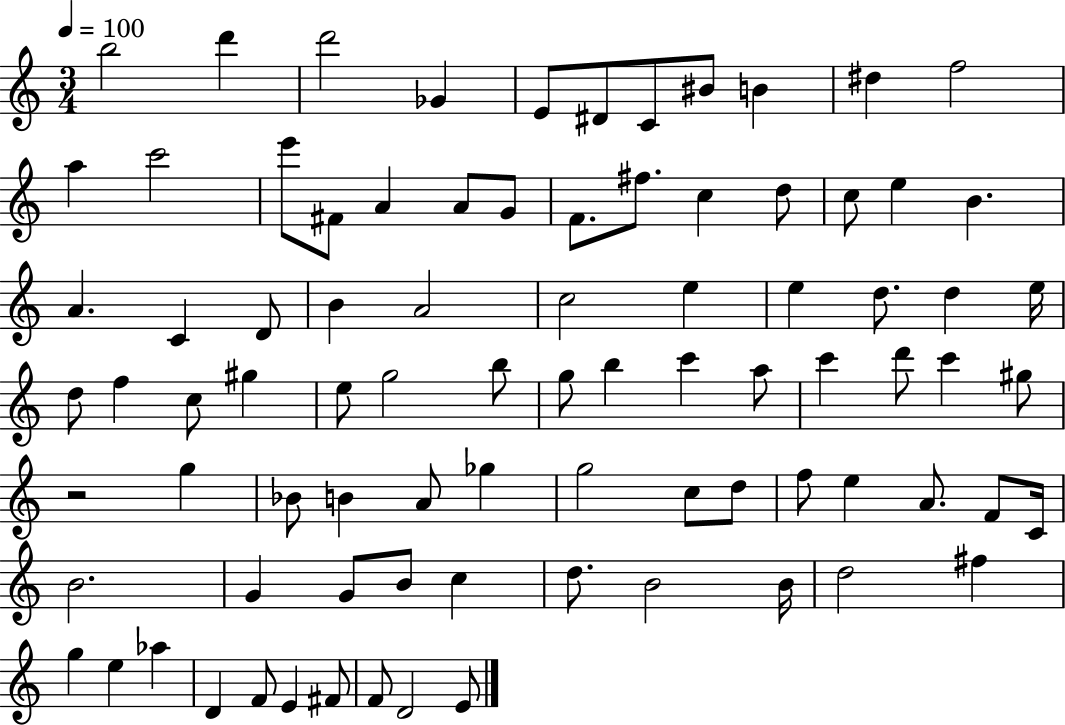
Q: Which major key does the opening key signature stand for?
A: C major